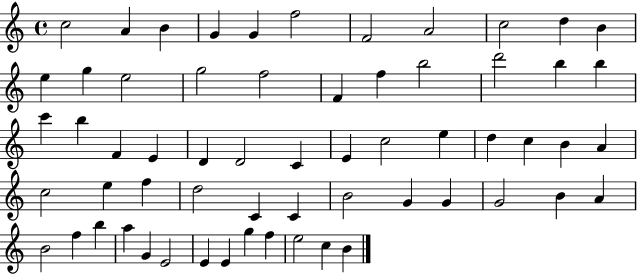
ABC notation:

X:1
T:
M:C
L:1/8
K:C
c4 A2 B2 | G2 G2 f4 | F4 A4 | c4 d2 B2 |
e2 g2 e4 | g4 f4 | F2 f2 b4 | d'4 b2 b2 |
c'2 b2 F2 E2 | D2 D4 C2 | E2 c4 e2 | d2 c2 B2 A2 |
c4 e2 f2 | d4 C2 C2 | B4 G2 G2 | G4 B2 A2 |
B4 f2 b2 | a2 G2 E4 | E2 E2 g2 f2 | e4 c2 B2 |]